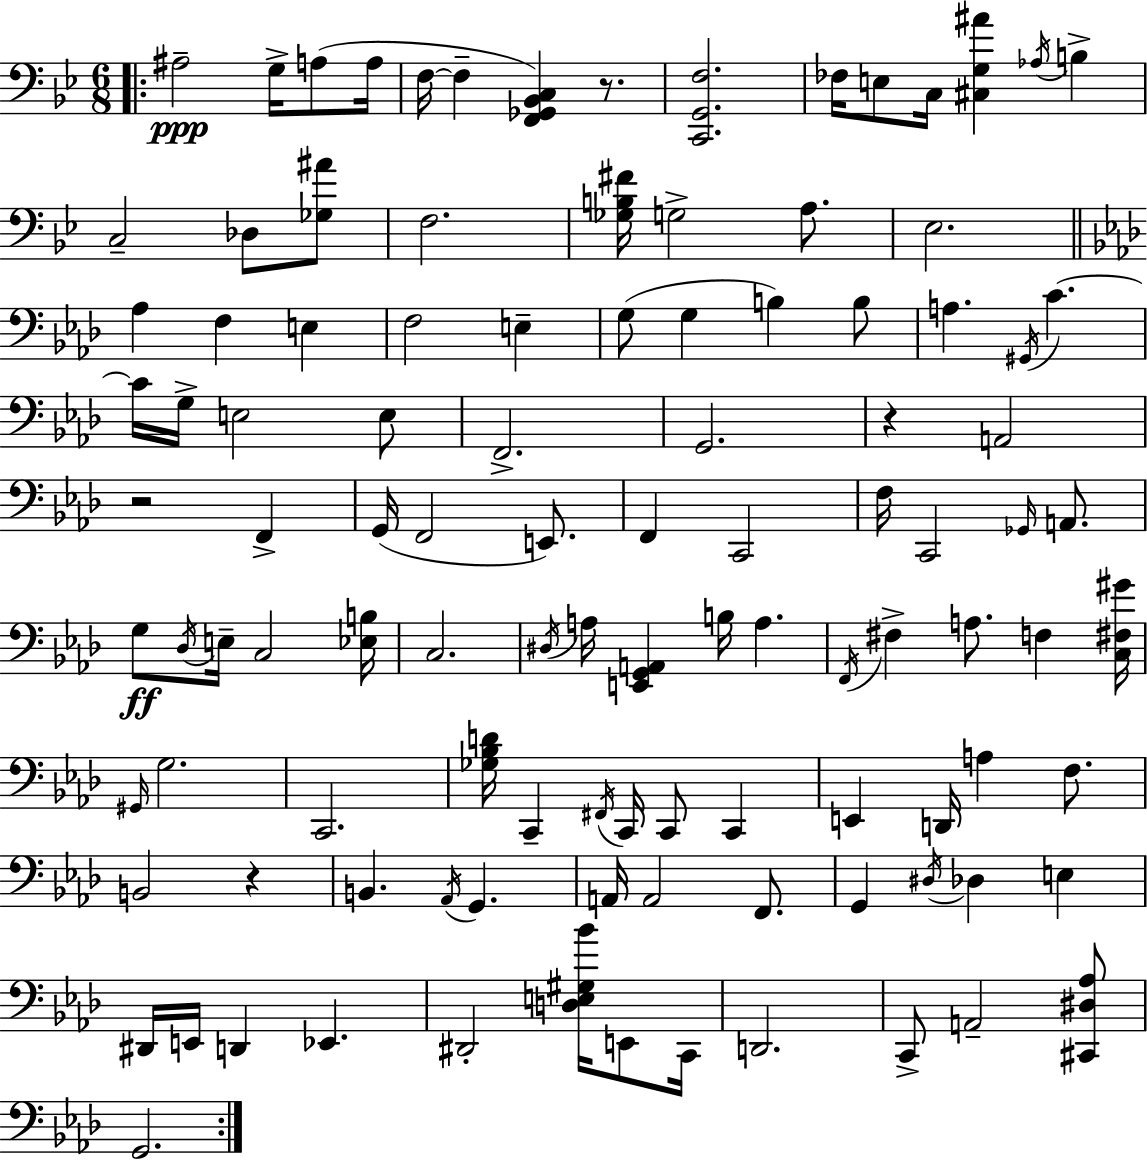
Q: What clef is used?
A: bass